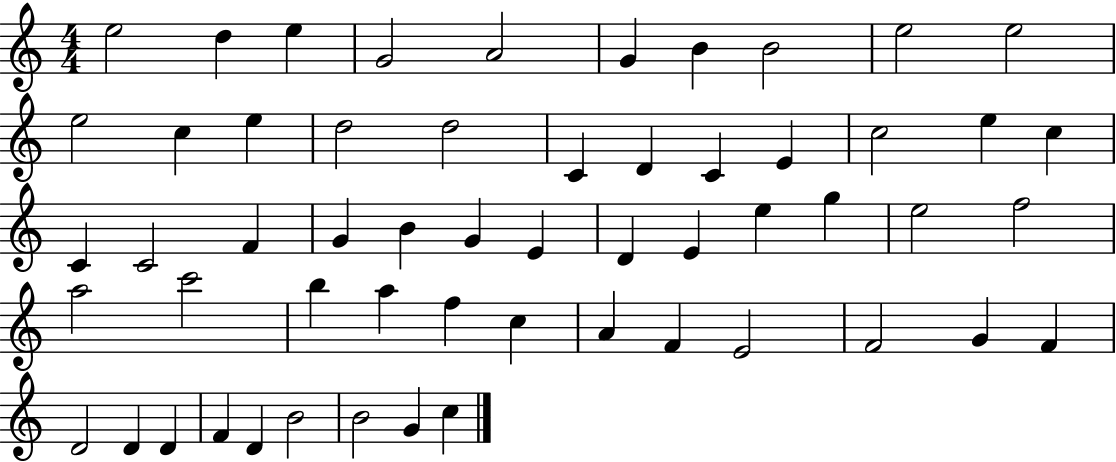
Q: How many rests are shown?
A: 0